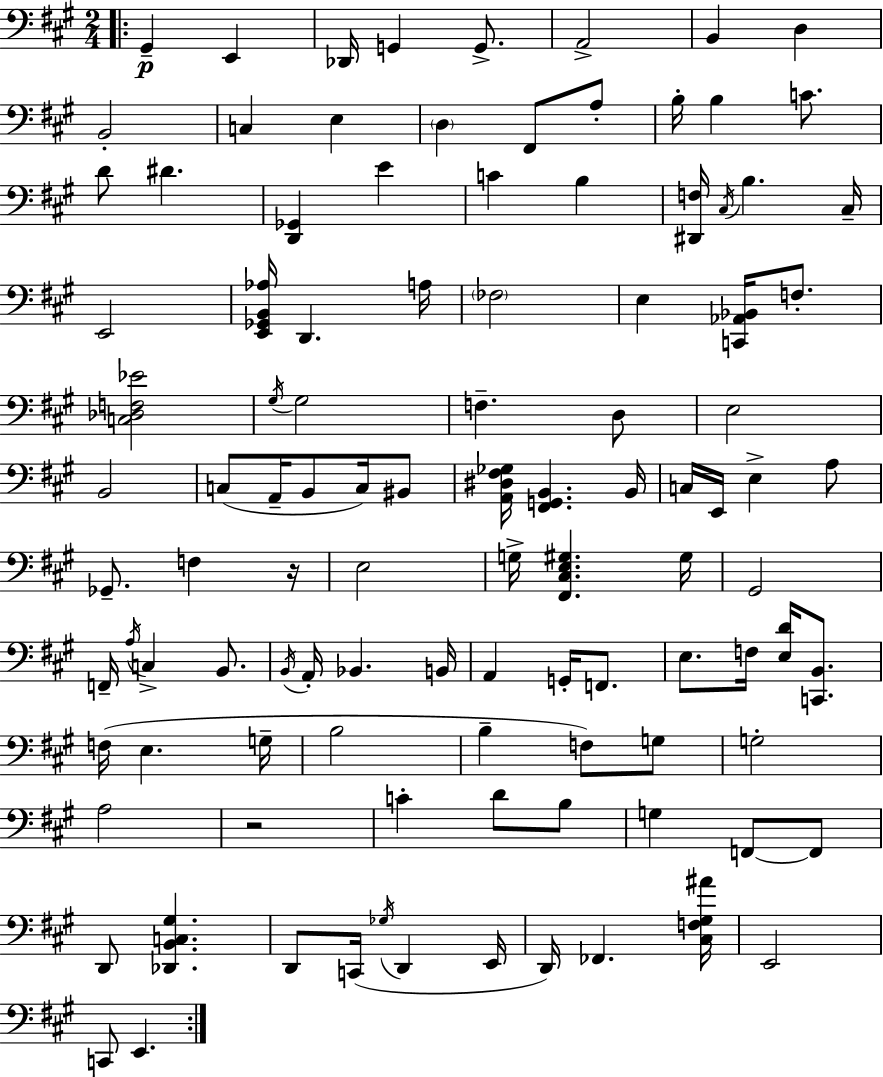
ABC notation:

X:1
T:
M:2/4
L:1/8
K:A clef=bass
|: !p!!tenuto!G,,2 E,,2 | _D,,/2 =G,,2 !accent!=G,,3/2 | !accent!A,,4 | B,,2 D,2 |
.B,,4 | =C,2 E,2 | D,2 F,, .A, | .B,/2 B,2 =C3/2 |
D ^D3 | [D,,_G,,]2 E2 | =C2 B,2 | [^D,,=F,]/2 {/C,/2} B,3 !tenuto!C,/2 |
E,,4 | [E,,_G,,B,,_A,]/2 D,,3 =A,/2 | _F,4 | E,2 [=C,,_A,,_B,,]/2 .=F,3/2 |
[=C,_D,=F,_E]4 | {/G,/2} G,4 | !tenuto!=F,3 D, | E,4 |
B,,4 | (=C, !tenuto!A,,/2 B,, =C,/2) ^B,, | [A,,^D,F,_G,]/2 [F,,=G,,B,,]3 B,,/2 | =C,/2 E,,/2 !accent!E,2 A, |
!tenuto!_G,,3/2 =F,2 z/2 | E,4 | !accent!=G,/2 [F,,C,E,^G,]3 ^G,/2 | G,,4 |
!tenuto!=F,,/2 {/A,/2} !accent!=C,2 B,,3/2 | {/B,,/2} .A,,/2 _B,,3 =B,,/2 | A,,2 .=G,,/2 =F,,3/2 | E,3/2 =F,/2 [E,D]/2 [=C,,B,,]3/2 |
(=F,/2 E,3 !tenuto!=G,/2 | B,4 | !tenuto!B,2 =F,) =G, | .=G,4 |
A,4 | z4 | .=C2 D B, | =G,2 =F,,- =F,, |
D,, [_D,,B,,=C,G,]3 | D,, (=C,,/2 {/_G,/2} D,,2 E,,/2 | D,,/2) _F,,3 [C,=F,G,^A]/2 | E,,4 |
=C,, E,,3 :|